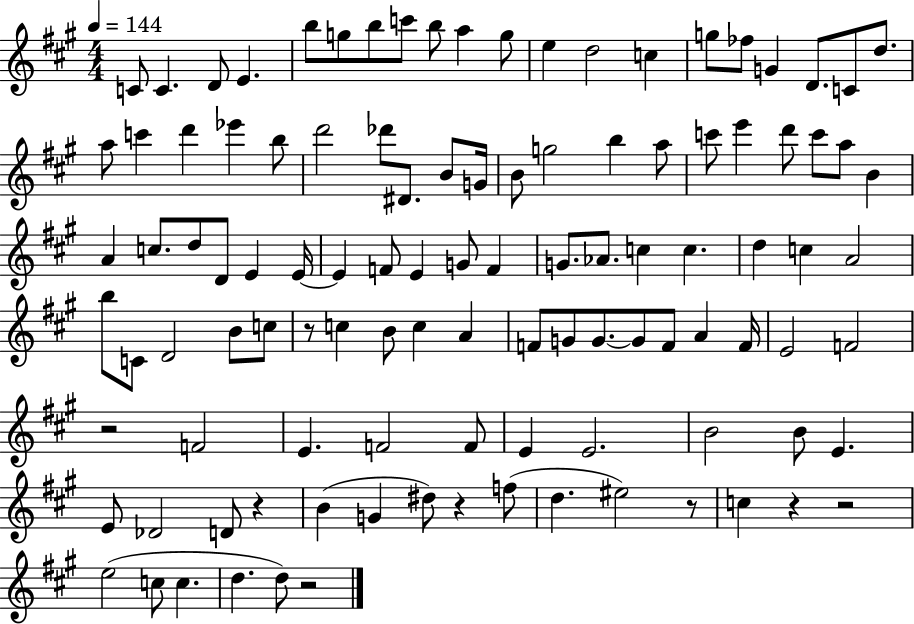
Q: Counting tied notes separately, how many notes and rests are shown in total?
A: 108